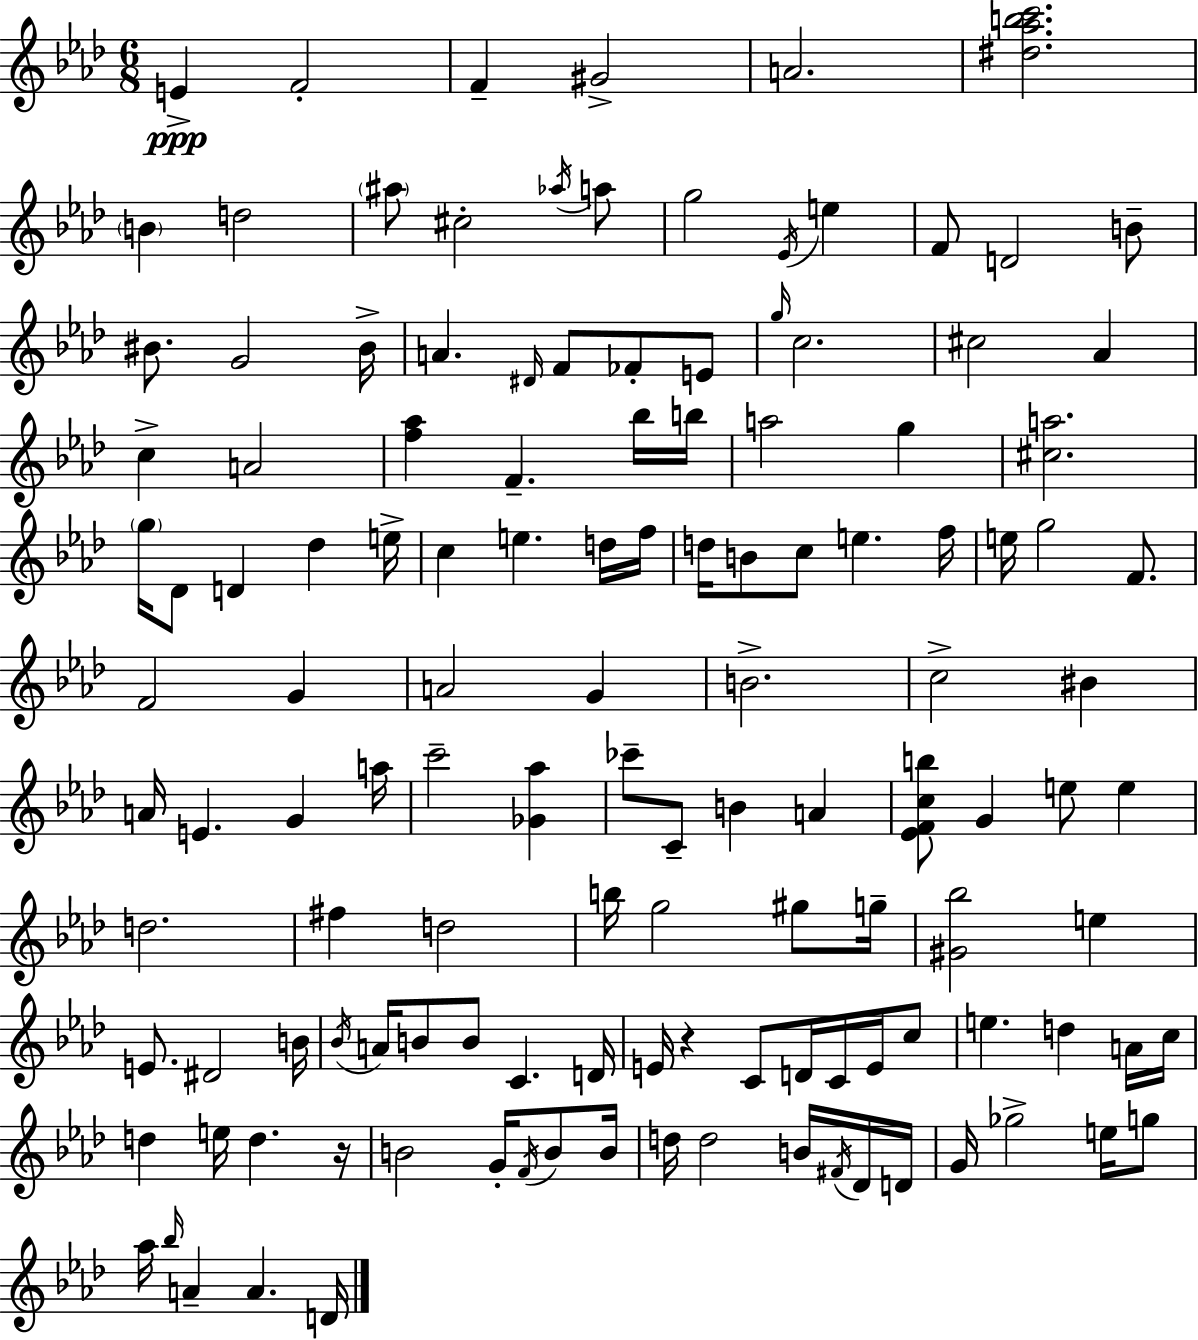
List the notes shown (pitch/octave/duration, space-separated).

E4/q F4/h F4/q G#4/h A4/h. [D#5,Ab5,B5,C6]/h. B4/q D5/h A#5/e C#5/h {Ab5/s} A5/e G5/h {Eb4/s} E5/q F4/e D4/h B4/e B#4/e. G4/h B#4/s A4/q. {D#4/s} F4/e Fb4/e E4/e {G5/s} C5/h. C#5/h Ab4/q C5/q A4/h [F5,Ab5]/q F4/q. Bb5/s B5/s A5/h G5/q [C#5,A5]/h. G5/s Db4/e D4/q Db5/q E5/s C5/q E5/q. D5/s F5/s D5/s B4/e C5/e E5/q. F5/s E5/s G5/h F4/e. F4/h G4/q A4/h G4/q B4/h. C5/h B#4/q A4/s E4/q. G4/q A5/s C6/h [Gb4,Ab5]/q Cb6/e C4/e B4/q A4/q [Eb4,F4,C5,B5]/e G4/q E5/e E5/q D5/h. F#5/q D5/h B5/s G5/h G#5/e G5/s [G#4,Bb5]/h E5/q E4/e. D#4/h B4/s {Bb4/s} A4/s B4/e B4/e C4/q. D4/s E4/s R/q C4/e D4/s C4/s E4/s C5/e E5/q. D5/q A4/s C5/s D5/q E5/s D5/q. R/s B4/h G4/s {F4/s} B4/e B4/s D5/s D5/h B4/s {F#4/s} Db4/s D4/s G4/s Gb5/h E5/s G5/e Ab5/s {Bb5/s} A4/q A4/q. D4/s